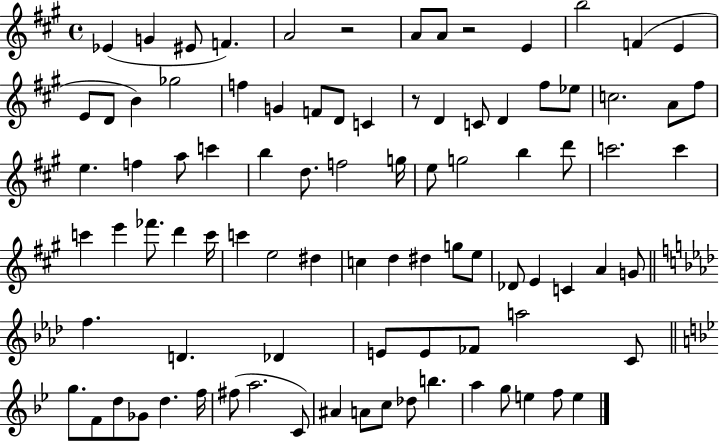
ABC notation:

X:1
T:
M:C
L:1/8
K:A
(_E2 =G2 ^E =F3) | A4 z4 | A A z4 E2 | b4 (=F2 E2 |
E D B2) _g4 | =f2 =G2 =F D =C2 | z D2 =C D2 f _e | =c6 A f |
e3 =f2 a =c'2 | b2 d3/2 =f4 =g/2 | e =g4 b2 d' | =c'6 =c'2 |
=c'2 e'2 _f'3/2 d'2 =c'/2 | =c'2 e4 ^d2 | =c2 d2 ^d2 =g e | _D E2 =C2 A2 =G ||
K:Fm
f3 =D3 _D2 | =E =E _F =a4 C ||
K:Bb
g3/2 F d _G d3 f/2 | (^f a6 C) | ^A2 =A c _d =b3 | a2 g =e2 f =e2 |]